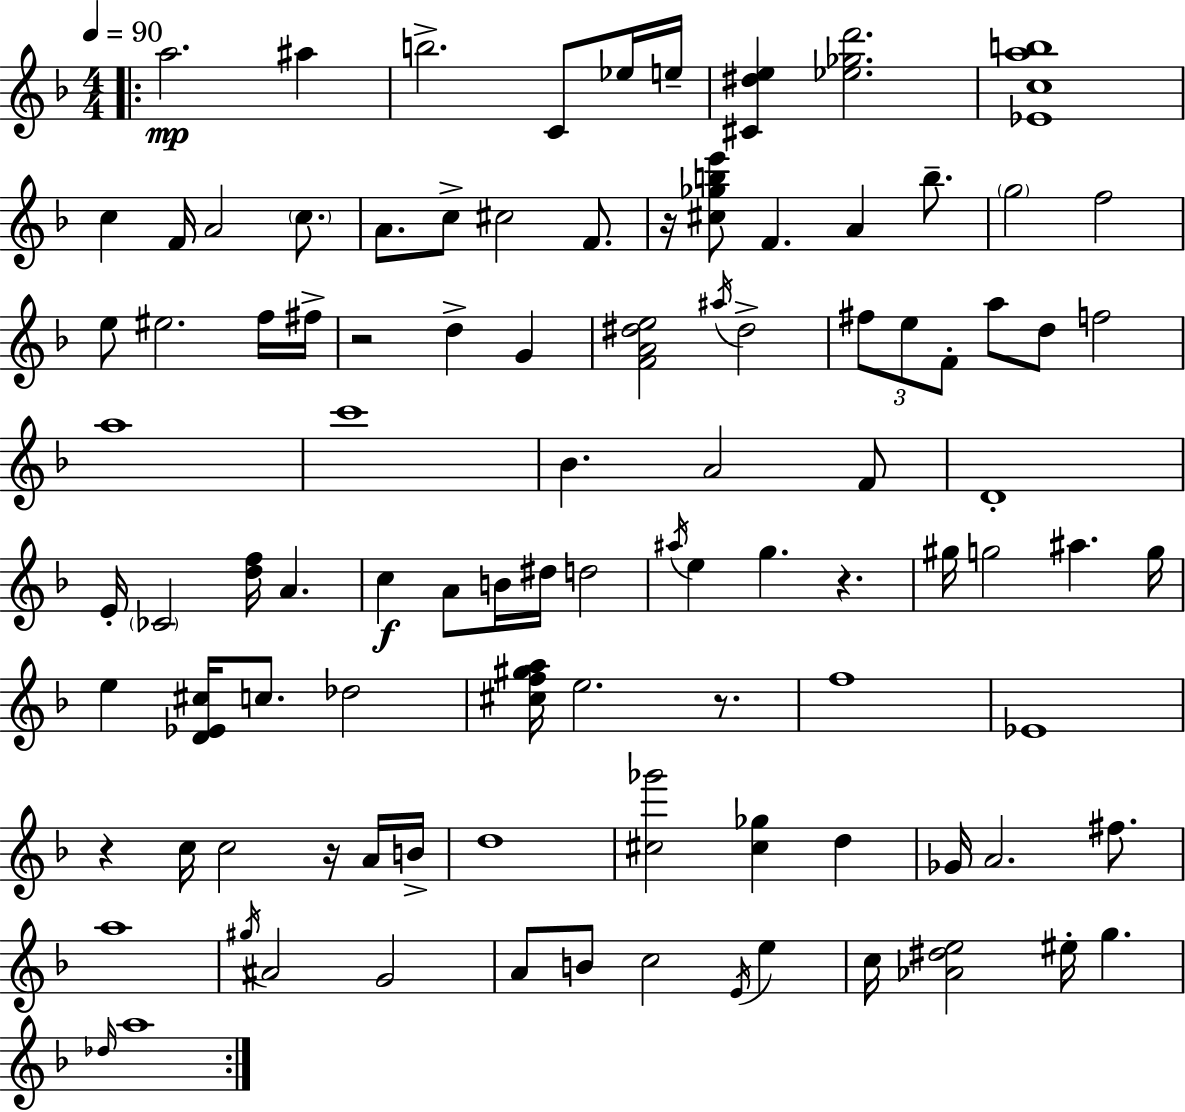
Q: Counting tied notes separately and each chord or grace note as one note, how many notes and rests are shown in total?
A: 100